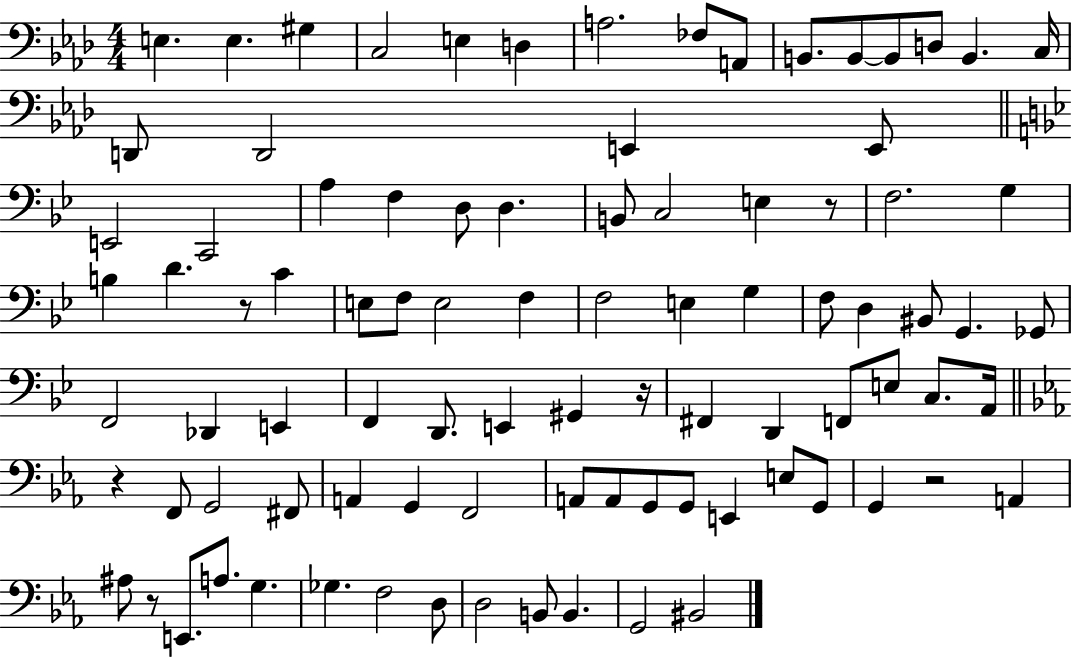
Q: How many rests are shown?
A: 6